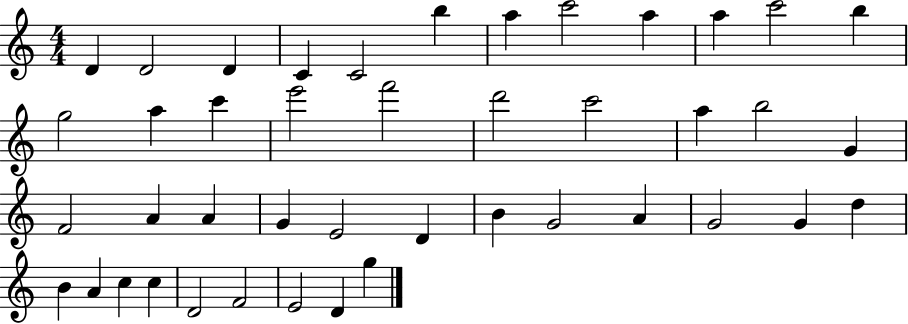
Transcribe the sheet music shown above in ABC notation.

X:1
T:
M:4/4
L:1/8
K:C
D2 D4 D2 | C2 C4 b2 | a2 c'4 a2 | a2 c'4 b2 |
g4 a2 c'2 | e'4 f'4 | d'4 c'4 | a2 b4 G2 |
F4 A2 A2 | G2 E4 D2 | B2 G4 A2 | G4 G2 d2 |
B2 A2 c2 c2 | D4 F4 | E4 D2 g2 |]